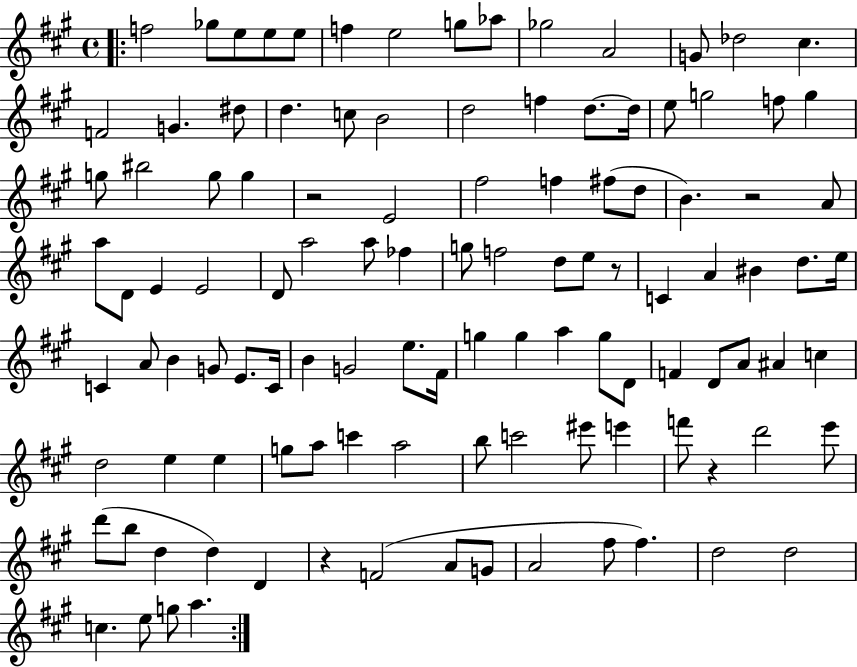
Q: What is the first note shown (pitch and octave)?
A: F5